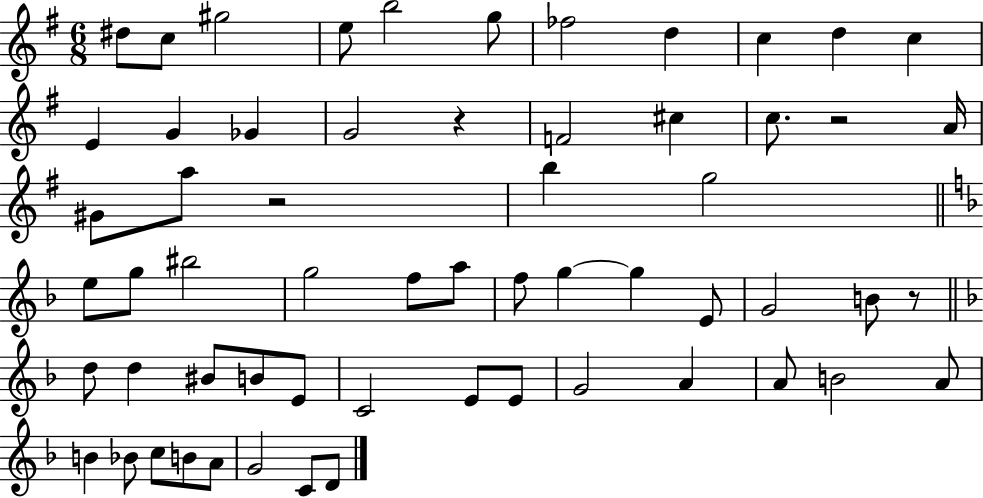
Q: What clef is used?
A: treble